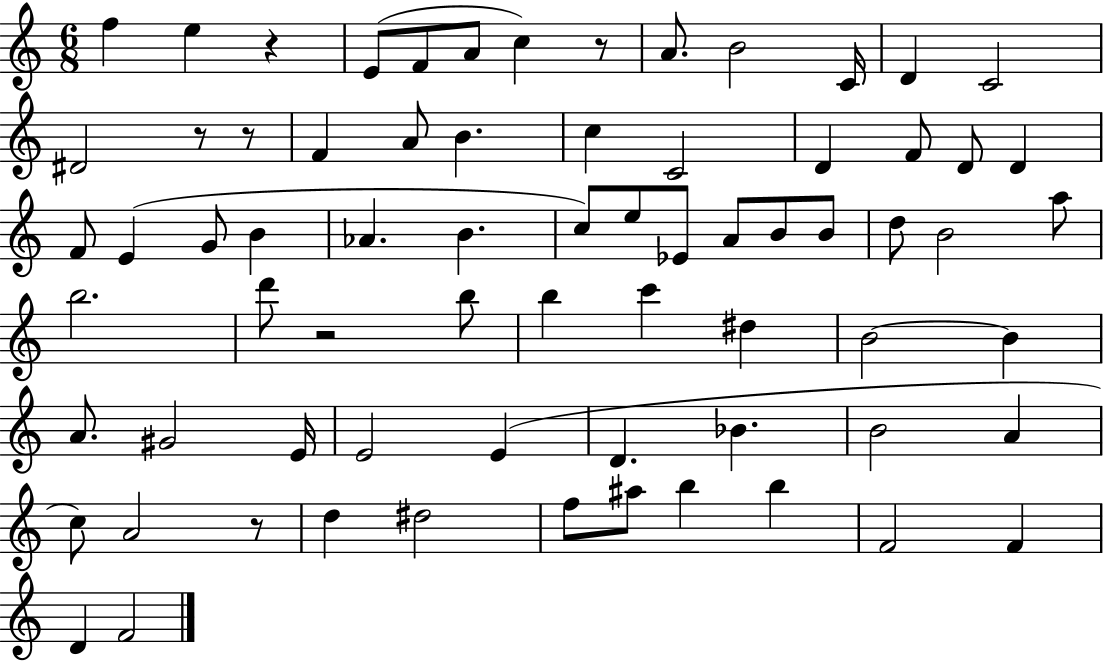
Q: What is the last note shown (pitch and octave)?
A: F4